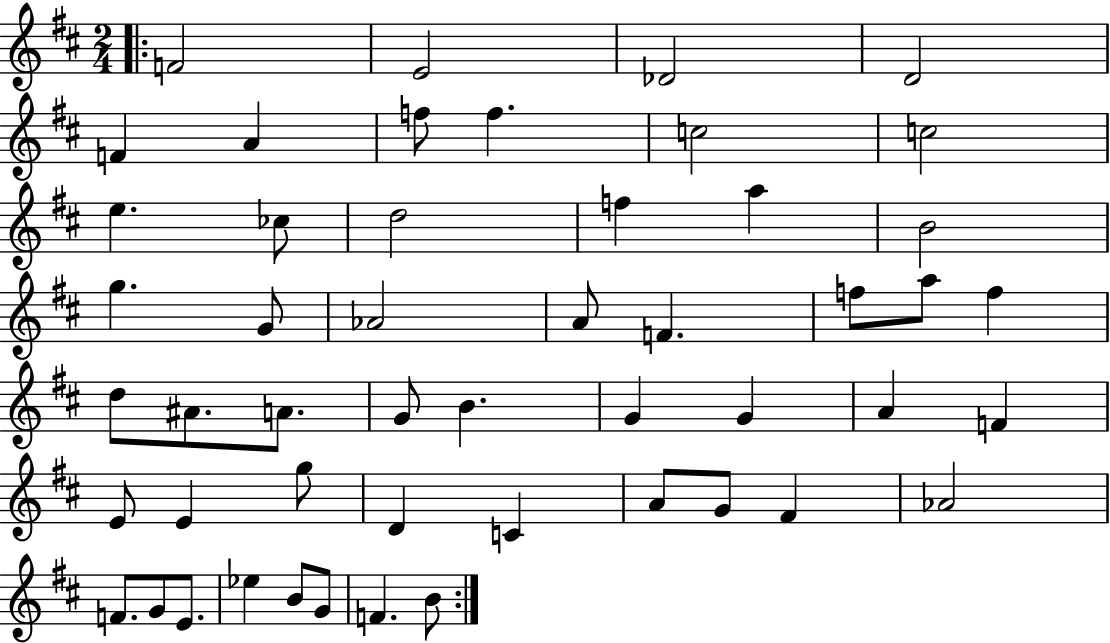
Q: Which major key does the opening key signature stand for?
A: D major